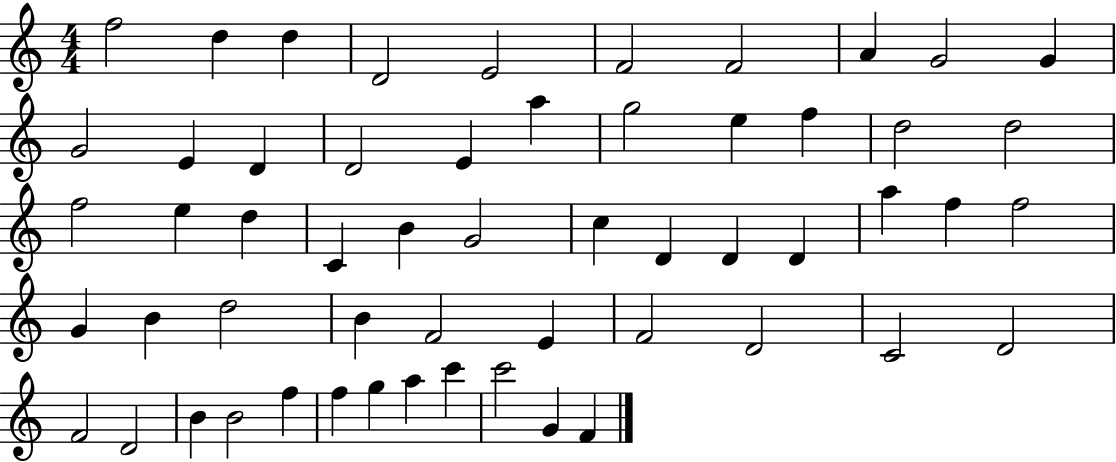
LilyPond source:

{
  \clef treble
  \numericTimeSignature
  \time 4/4
  \key c \major
  f''2 d''4 d''4 | d'2 e'2 | f'2 f'2 | a'4 g'2 g'4 | \break g'2 e'4 d'4 | d'2 e'4 a''4 | g''2 e''4 f''4 | d''2 d''2 | \break f''2 e''4 d''4 | c'4 b'4 g'2 | c''4 d'4 d'4 d'4 | a''4 f''4 f''2 | \break g'4 b'4 d''2 | b'4 f'2 e'4 | f'2 d'2 | c'2 d'2 | \break f'2 d'2 | b'4 b'2 f''4 | f''4 g''4 a''4 c'''4 | c'''2 g'4 f'4 | \break \bar "|."
}